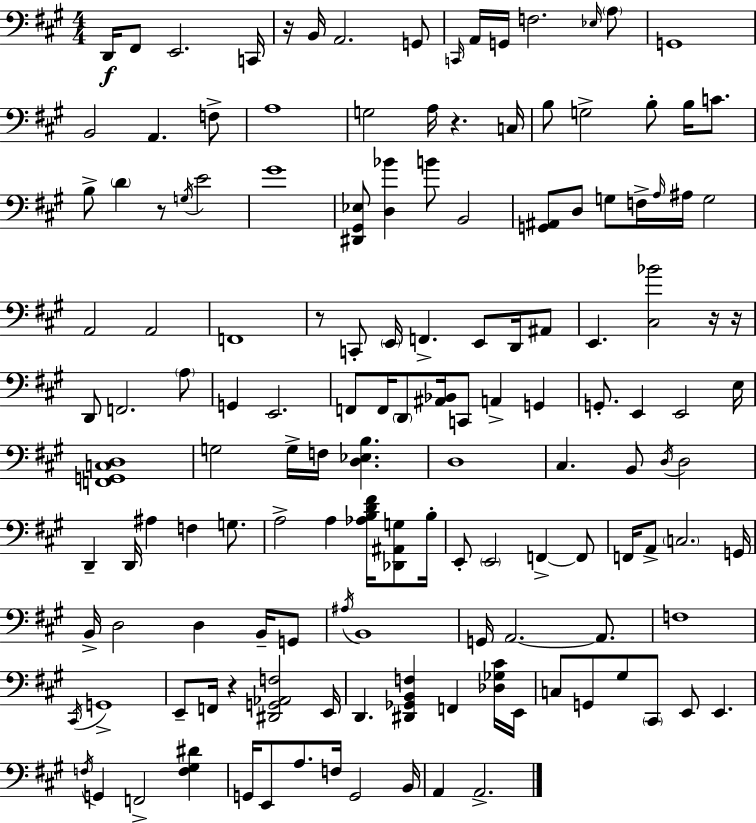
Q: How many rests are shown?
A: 7